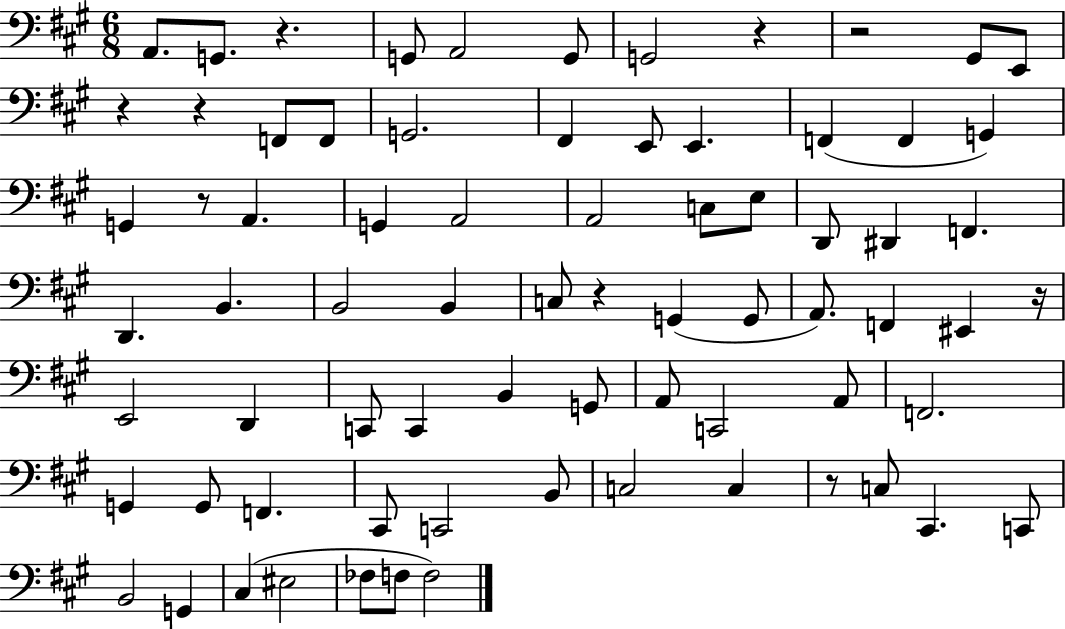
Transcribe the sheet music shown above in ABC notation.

X:1
T:
M:6/8
L:1/8
K:A clef=bass
A,,3/2 =G,,3/2 z3 | =G,, A,,4 =G,, | =G,,4 z2 | z4 G,, E,, |
z2 z2 =F,, =F,, | =G,,6 | F,,2 E,, E,,3 | (=F,,2 =F,,2 =G,,2) |
=G,,2 z A,,3 | =G,,2 A,,4 | A,,4 =C, E, | D,, ^D,,2 =F,,3 |
D,,3 B,,3 | B,,4 B,,2 | =C, z2 (=G,,2 =G,, | A,,3/2) =F,,2 ^E,,2 z/2 |
E,,4 D,,2 | =C,, =C,,2 B,,2 =G,, | A,, =C,,4 A,, | =F,,6 |
=G,,2 =G,, =F,,3 | C,, =C,,4 B,, | =C,4 =C,2 | z =C, ^C,,3 =C,, |
B,,4 =G,,2 | (C,2 ^E,4 | _F, =F, =F,4) |]